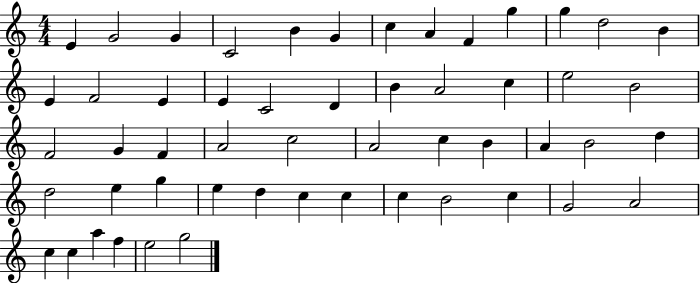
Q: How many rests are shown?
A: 0